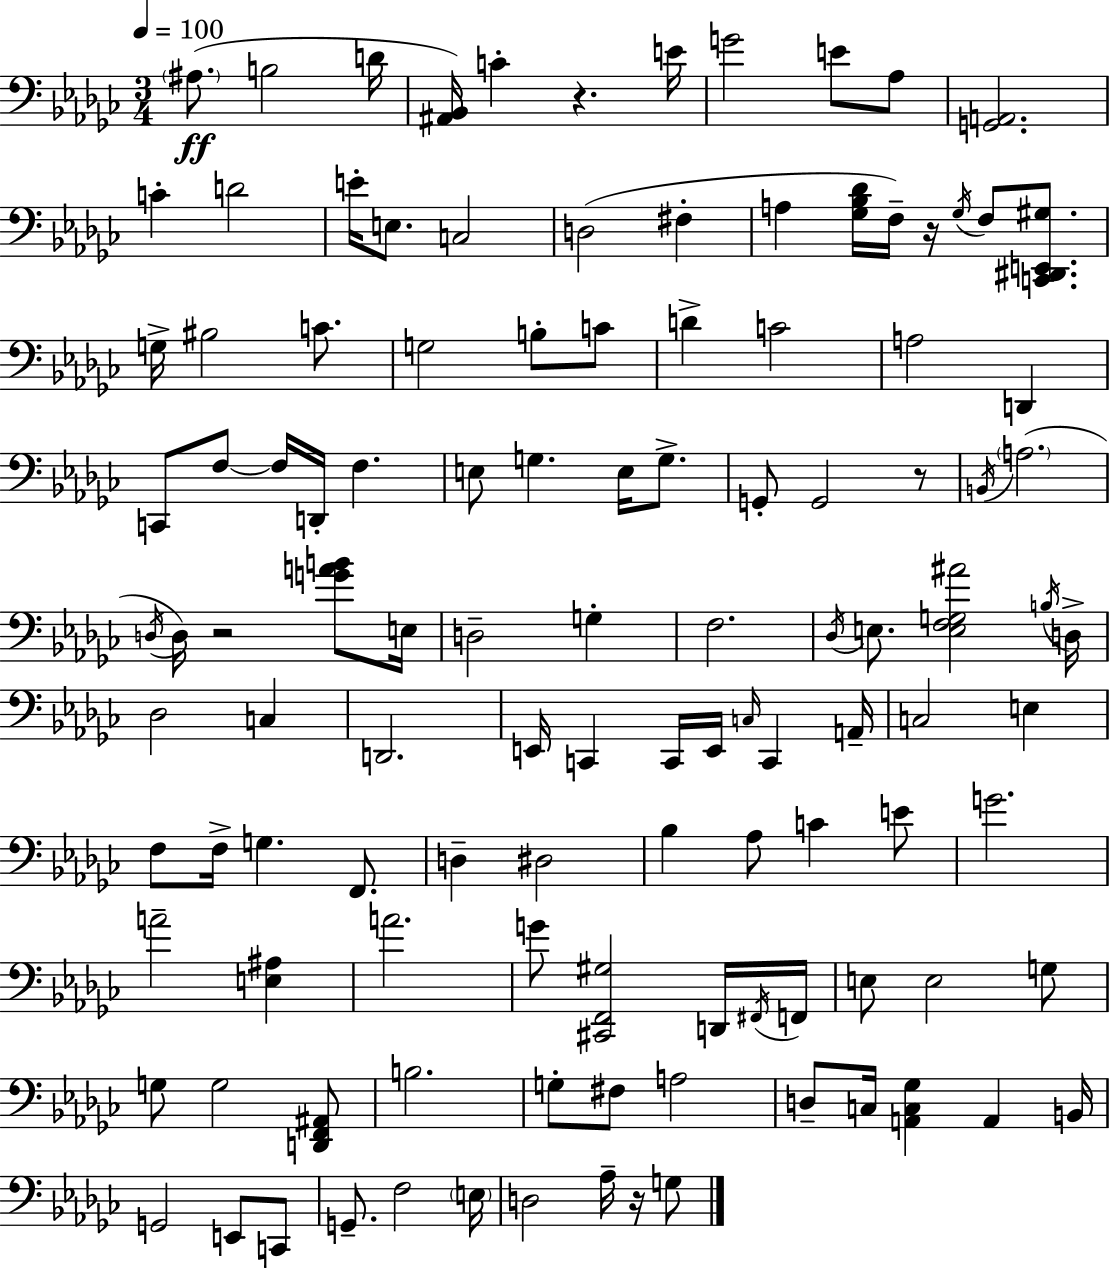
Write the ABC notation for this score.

X:1
T:
M:3/4
L:1/8
Q:1/4=100
K:Ebm clef=bass
(!ff!^A,3/2 =B,4 =D/2 | [^A,,B,,]/2) .=C2 z3 =E/2 | =G4 =E A, | [=G,,=A,,]6 |
.=C2 =D4 | .=E/2 =E,3/2 =C,4 | (=D,4 .^F,2 | =A,2 [G,B,D]/2 !tenuto!F,/2) z/2 {/G,/2} F, [=C,,^D,,=E,,^G,]3/2 |
!accent!=G,/2 ^B,4 =C3/2 | =G,4 .=B, =C | !accent!=D2 =C4 | =A,4 =D,,2 |
=C,, F,- F,/2 .=D,,/2 F,3 | =E, =G,3 =E,/2 !accent!=G,3/2 | .=G,, =G,,4 z | {/=B,,/2} (=A,6 |
{/=D,/2} =D,/2) z4 [=G=A=B] =E,/2 | !tenuto!=D,4 .=G,2 | F,6 | {/D,/2} =E,3/2 [=E,F,=G,^A]4 {/=B,/2} !accent!=D,/2 |
D,4 =C,2 | =D,,6 | =E,,/2 =C,,2 =C,,/2 =E,,/2 {=C,/2} =C,,2 !tenuto!=A,,/2 | =C,4 =E,2 |
F, !accent!F,/2 =G,3 F,,3/2 | !tenuto!=D,2 ^D,4 | B,2 A, =C2 =E | =G6 |
!tenuto!=A4 [=E,^A,]2 | =A6 | =G [^C,,F,,^G,]4 =D,,/2 {/^F,,/2} =F,,/2 | =E, =E,4 =G, |
=G, =G,4 [=D,,F,,^A,,] | =B,6 | .=G, ^F, =A,4 | !tenuto!=D, =C,/2 [=A,,=C,G,]2 =A,,2 =B,,/2 |
=G,,4 =E,, =C,, | !tenuto!=G,,3/2 F,4 =E,/2 | =D,4 !tenuto!A,/2 z/2 =G, |]